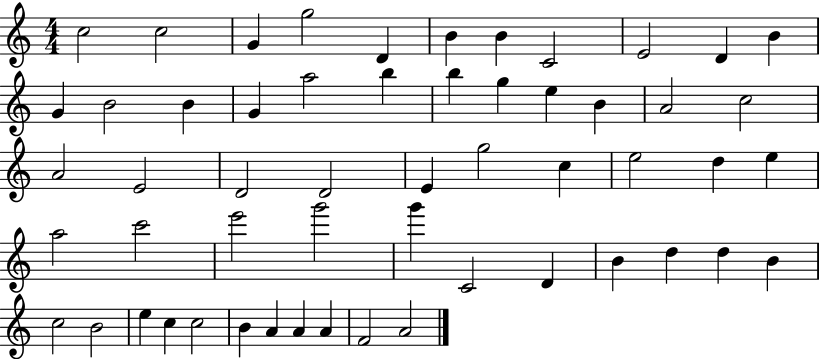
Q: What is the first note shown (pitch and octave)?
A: C5